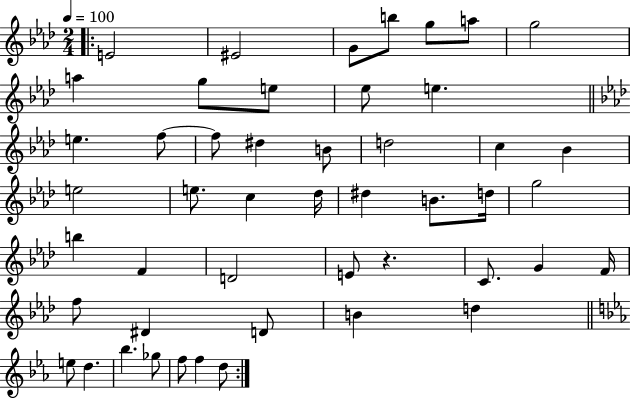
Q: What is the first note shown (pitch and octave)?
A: E4